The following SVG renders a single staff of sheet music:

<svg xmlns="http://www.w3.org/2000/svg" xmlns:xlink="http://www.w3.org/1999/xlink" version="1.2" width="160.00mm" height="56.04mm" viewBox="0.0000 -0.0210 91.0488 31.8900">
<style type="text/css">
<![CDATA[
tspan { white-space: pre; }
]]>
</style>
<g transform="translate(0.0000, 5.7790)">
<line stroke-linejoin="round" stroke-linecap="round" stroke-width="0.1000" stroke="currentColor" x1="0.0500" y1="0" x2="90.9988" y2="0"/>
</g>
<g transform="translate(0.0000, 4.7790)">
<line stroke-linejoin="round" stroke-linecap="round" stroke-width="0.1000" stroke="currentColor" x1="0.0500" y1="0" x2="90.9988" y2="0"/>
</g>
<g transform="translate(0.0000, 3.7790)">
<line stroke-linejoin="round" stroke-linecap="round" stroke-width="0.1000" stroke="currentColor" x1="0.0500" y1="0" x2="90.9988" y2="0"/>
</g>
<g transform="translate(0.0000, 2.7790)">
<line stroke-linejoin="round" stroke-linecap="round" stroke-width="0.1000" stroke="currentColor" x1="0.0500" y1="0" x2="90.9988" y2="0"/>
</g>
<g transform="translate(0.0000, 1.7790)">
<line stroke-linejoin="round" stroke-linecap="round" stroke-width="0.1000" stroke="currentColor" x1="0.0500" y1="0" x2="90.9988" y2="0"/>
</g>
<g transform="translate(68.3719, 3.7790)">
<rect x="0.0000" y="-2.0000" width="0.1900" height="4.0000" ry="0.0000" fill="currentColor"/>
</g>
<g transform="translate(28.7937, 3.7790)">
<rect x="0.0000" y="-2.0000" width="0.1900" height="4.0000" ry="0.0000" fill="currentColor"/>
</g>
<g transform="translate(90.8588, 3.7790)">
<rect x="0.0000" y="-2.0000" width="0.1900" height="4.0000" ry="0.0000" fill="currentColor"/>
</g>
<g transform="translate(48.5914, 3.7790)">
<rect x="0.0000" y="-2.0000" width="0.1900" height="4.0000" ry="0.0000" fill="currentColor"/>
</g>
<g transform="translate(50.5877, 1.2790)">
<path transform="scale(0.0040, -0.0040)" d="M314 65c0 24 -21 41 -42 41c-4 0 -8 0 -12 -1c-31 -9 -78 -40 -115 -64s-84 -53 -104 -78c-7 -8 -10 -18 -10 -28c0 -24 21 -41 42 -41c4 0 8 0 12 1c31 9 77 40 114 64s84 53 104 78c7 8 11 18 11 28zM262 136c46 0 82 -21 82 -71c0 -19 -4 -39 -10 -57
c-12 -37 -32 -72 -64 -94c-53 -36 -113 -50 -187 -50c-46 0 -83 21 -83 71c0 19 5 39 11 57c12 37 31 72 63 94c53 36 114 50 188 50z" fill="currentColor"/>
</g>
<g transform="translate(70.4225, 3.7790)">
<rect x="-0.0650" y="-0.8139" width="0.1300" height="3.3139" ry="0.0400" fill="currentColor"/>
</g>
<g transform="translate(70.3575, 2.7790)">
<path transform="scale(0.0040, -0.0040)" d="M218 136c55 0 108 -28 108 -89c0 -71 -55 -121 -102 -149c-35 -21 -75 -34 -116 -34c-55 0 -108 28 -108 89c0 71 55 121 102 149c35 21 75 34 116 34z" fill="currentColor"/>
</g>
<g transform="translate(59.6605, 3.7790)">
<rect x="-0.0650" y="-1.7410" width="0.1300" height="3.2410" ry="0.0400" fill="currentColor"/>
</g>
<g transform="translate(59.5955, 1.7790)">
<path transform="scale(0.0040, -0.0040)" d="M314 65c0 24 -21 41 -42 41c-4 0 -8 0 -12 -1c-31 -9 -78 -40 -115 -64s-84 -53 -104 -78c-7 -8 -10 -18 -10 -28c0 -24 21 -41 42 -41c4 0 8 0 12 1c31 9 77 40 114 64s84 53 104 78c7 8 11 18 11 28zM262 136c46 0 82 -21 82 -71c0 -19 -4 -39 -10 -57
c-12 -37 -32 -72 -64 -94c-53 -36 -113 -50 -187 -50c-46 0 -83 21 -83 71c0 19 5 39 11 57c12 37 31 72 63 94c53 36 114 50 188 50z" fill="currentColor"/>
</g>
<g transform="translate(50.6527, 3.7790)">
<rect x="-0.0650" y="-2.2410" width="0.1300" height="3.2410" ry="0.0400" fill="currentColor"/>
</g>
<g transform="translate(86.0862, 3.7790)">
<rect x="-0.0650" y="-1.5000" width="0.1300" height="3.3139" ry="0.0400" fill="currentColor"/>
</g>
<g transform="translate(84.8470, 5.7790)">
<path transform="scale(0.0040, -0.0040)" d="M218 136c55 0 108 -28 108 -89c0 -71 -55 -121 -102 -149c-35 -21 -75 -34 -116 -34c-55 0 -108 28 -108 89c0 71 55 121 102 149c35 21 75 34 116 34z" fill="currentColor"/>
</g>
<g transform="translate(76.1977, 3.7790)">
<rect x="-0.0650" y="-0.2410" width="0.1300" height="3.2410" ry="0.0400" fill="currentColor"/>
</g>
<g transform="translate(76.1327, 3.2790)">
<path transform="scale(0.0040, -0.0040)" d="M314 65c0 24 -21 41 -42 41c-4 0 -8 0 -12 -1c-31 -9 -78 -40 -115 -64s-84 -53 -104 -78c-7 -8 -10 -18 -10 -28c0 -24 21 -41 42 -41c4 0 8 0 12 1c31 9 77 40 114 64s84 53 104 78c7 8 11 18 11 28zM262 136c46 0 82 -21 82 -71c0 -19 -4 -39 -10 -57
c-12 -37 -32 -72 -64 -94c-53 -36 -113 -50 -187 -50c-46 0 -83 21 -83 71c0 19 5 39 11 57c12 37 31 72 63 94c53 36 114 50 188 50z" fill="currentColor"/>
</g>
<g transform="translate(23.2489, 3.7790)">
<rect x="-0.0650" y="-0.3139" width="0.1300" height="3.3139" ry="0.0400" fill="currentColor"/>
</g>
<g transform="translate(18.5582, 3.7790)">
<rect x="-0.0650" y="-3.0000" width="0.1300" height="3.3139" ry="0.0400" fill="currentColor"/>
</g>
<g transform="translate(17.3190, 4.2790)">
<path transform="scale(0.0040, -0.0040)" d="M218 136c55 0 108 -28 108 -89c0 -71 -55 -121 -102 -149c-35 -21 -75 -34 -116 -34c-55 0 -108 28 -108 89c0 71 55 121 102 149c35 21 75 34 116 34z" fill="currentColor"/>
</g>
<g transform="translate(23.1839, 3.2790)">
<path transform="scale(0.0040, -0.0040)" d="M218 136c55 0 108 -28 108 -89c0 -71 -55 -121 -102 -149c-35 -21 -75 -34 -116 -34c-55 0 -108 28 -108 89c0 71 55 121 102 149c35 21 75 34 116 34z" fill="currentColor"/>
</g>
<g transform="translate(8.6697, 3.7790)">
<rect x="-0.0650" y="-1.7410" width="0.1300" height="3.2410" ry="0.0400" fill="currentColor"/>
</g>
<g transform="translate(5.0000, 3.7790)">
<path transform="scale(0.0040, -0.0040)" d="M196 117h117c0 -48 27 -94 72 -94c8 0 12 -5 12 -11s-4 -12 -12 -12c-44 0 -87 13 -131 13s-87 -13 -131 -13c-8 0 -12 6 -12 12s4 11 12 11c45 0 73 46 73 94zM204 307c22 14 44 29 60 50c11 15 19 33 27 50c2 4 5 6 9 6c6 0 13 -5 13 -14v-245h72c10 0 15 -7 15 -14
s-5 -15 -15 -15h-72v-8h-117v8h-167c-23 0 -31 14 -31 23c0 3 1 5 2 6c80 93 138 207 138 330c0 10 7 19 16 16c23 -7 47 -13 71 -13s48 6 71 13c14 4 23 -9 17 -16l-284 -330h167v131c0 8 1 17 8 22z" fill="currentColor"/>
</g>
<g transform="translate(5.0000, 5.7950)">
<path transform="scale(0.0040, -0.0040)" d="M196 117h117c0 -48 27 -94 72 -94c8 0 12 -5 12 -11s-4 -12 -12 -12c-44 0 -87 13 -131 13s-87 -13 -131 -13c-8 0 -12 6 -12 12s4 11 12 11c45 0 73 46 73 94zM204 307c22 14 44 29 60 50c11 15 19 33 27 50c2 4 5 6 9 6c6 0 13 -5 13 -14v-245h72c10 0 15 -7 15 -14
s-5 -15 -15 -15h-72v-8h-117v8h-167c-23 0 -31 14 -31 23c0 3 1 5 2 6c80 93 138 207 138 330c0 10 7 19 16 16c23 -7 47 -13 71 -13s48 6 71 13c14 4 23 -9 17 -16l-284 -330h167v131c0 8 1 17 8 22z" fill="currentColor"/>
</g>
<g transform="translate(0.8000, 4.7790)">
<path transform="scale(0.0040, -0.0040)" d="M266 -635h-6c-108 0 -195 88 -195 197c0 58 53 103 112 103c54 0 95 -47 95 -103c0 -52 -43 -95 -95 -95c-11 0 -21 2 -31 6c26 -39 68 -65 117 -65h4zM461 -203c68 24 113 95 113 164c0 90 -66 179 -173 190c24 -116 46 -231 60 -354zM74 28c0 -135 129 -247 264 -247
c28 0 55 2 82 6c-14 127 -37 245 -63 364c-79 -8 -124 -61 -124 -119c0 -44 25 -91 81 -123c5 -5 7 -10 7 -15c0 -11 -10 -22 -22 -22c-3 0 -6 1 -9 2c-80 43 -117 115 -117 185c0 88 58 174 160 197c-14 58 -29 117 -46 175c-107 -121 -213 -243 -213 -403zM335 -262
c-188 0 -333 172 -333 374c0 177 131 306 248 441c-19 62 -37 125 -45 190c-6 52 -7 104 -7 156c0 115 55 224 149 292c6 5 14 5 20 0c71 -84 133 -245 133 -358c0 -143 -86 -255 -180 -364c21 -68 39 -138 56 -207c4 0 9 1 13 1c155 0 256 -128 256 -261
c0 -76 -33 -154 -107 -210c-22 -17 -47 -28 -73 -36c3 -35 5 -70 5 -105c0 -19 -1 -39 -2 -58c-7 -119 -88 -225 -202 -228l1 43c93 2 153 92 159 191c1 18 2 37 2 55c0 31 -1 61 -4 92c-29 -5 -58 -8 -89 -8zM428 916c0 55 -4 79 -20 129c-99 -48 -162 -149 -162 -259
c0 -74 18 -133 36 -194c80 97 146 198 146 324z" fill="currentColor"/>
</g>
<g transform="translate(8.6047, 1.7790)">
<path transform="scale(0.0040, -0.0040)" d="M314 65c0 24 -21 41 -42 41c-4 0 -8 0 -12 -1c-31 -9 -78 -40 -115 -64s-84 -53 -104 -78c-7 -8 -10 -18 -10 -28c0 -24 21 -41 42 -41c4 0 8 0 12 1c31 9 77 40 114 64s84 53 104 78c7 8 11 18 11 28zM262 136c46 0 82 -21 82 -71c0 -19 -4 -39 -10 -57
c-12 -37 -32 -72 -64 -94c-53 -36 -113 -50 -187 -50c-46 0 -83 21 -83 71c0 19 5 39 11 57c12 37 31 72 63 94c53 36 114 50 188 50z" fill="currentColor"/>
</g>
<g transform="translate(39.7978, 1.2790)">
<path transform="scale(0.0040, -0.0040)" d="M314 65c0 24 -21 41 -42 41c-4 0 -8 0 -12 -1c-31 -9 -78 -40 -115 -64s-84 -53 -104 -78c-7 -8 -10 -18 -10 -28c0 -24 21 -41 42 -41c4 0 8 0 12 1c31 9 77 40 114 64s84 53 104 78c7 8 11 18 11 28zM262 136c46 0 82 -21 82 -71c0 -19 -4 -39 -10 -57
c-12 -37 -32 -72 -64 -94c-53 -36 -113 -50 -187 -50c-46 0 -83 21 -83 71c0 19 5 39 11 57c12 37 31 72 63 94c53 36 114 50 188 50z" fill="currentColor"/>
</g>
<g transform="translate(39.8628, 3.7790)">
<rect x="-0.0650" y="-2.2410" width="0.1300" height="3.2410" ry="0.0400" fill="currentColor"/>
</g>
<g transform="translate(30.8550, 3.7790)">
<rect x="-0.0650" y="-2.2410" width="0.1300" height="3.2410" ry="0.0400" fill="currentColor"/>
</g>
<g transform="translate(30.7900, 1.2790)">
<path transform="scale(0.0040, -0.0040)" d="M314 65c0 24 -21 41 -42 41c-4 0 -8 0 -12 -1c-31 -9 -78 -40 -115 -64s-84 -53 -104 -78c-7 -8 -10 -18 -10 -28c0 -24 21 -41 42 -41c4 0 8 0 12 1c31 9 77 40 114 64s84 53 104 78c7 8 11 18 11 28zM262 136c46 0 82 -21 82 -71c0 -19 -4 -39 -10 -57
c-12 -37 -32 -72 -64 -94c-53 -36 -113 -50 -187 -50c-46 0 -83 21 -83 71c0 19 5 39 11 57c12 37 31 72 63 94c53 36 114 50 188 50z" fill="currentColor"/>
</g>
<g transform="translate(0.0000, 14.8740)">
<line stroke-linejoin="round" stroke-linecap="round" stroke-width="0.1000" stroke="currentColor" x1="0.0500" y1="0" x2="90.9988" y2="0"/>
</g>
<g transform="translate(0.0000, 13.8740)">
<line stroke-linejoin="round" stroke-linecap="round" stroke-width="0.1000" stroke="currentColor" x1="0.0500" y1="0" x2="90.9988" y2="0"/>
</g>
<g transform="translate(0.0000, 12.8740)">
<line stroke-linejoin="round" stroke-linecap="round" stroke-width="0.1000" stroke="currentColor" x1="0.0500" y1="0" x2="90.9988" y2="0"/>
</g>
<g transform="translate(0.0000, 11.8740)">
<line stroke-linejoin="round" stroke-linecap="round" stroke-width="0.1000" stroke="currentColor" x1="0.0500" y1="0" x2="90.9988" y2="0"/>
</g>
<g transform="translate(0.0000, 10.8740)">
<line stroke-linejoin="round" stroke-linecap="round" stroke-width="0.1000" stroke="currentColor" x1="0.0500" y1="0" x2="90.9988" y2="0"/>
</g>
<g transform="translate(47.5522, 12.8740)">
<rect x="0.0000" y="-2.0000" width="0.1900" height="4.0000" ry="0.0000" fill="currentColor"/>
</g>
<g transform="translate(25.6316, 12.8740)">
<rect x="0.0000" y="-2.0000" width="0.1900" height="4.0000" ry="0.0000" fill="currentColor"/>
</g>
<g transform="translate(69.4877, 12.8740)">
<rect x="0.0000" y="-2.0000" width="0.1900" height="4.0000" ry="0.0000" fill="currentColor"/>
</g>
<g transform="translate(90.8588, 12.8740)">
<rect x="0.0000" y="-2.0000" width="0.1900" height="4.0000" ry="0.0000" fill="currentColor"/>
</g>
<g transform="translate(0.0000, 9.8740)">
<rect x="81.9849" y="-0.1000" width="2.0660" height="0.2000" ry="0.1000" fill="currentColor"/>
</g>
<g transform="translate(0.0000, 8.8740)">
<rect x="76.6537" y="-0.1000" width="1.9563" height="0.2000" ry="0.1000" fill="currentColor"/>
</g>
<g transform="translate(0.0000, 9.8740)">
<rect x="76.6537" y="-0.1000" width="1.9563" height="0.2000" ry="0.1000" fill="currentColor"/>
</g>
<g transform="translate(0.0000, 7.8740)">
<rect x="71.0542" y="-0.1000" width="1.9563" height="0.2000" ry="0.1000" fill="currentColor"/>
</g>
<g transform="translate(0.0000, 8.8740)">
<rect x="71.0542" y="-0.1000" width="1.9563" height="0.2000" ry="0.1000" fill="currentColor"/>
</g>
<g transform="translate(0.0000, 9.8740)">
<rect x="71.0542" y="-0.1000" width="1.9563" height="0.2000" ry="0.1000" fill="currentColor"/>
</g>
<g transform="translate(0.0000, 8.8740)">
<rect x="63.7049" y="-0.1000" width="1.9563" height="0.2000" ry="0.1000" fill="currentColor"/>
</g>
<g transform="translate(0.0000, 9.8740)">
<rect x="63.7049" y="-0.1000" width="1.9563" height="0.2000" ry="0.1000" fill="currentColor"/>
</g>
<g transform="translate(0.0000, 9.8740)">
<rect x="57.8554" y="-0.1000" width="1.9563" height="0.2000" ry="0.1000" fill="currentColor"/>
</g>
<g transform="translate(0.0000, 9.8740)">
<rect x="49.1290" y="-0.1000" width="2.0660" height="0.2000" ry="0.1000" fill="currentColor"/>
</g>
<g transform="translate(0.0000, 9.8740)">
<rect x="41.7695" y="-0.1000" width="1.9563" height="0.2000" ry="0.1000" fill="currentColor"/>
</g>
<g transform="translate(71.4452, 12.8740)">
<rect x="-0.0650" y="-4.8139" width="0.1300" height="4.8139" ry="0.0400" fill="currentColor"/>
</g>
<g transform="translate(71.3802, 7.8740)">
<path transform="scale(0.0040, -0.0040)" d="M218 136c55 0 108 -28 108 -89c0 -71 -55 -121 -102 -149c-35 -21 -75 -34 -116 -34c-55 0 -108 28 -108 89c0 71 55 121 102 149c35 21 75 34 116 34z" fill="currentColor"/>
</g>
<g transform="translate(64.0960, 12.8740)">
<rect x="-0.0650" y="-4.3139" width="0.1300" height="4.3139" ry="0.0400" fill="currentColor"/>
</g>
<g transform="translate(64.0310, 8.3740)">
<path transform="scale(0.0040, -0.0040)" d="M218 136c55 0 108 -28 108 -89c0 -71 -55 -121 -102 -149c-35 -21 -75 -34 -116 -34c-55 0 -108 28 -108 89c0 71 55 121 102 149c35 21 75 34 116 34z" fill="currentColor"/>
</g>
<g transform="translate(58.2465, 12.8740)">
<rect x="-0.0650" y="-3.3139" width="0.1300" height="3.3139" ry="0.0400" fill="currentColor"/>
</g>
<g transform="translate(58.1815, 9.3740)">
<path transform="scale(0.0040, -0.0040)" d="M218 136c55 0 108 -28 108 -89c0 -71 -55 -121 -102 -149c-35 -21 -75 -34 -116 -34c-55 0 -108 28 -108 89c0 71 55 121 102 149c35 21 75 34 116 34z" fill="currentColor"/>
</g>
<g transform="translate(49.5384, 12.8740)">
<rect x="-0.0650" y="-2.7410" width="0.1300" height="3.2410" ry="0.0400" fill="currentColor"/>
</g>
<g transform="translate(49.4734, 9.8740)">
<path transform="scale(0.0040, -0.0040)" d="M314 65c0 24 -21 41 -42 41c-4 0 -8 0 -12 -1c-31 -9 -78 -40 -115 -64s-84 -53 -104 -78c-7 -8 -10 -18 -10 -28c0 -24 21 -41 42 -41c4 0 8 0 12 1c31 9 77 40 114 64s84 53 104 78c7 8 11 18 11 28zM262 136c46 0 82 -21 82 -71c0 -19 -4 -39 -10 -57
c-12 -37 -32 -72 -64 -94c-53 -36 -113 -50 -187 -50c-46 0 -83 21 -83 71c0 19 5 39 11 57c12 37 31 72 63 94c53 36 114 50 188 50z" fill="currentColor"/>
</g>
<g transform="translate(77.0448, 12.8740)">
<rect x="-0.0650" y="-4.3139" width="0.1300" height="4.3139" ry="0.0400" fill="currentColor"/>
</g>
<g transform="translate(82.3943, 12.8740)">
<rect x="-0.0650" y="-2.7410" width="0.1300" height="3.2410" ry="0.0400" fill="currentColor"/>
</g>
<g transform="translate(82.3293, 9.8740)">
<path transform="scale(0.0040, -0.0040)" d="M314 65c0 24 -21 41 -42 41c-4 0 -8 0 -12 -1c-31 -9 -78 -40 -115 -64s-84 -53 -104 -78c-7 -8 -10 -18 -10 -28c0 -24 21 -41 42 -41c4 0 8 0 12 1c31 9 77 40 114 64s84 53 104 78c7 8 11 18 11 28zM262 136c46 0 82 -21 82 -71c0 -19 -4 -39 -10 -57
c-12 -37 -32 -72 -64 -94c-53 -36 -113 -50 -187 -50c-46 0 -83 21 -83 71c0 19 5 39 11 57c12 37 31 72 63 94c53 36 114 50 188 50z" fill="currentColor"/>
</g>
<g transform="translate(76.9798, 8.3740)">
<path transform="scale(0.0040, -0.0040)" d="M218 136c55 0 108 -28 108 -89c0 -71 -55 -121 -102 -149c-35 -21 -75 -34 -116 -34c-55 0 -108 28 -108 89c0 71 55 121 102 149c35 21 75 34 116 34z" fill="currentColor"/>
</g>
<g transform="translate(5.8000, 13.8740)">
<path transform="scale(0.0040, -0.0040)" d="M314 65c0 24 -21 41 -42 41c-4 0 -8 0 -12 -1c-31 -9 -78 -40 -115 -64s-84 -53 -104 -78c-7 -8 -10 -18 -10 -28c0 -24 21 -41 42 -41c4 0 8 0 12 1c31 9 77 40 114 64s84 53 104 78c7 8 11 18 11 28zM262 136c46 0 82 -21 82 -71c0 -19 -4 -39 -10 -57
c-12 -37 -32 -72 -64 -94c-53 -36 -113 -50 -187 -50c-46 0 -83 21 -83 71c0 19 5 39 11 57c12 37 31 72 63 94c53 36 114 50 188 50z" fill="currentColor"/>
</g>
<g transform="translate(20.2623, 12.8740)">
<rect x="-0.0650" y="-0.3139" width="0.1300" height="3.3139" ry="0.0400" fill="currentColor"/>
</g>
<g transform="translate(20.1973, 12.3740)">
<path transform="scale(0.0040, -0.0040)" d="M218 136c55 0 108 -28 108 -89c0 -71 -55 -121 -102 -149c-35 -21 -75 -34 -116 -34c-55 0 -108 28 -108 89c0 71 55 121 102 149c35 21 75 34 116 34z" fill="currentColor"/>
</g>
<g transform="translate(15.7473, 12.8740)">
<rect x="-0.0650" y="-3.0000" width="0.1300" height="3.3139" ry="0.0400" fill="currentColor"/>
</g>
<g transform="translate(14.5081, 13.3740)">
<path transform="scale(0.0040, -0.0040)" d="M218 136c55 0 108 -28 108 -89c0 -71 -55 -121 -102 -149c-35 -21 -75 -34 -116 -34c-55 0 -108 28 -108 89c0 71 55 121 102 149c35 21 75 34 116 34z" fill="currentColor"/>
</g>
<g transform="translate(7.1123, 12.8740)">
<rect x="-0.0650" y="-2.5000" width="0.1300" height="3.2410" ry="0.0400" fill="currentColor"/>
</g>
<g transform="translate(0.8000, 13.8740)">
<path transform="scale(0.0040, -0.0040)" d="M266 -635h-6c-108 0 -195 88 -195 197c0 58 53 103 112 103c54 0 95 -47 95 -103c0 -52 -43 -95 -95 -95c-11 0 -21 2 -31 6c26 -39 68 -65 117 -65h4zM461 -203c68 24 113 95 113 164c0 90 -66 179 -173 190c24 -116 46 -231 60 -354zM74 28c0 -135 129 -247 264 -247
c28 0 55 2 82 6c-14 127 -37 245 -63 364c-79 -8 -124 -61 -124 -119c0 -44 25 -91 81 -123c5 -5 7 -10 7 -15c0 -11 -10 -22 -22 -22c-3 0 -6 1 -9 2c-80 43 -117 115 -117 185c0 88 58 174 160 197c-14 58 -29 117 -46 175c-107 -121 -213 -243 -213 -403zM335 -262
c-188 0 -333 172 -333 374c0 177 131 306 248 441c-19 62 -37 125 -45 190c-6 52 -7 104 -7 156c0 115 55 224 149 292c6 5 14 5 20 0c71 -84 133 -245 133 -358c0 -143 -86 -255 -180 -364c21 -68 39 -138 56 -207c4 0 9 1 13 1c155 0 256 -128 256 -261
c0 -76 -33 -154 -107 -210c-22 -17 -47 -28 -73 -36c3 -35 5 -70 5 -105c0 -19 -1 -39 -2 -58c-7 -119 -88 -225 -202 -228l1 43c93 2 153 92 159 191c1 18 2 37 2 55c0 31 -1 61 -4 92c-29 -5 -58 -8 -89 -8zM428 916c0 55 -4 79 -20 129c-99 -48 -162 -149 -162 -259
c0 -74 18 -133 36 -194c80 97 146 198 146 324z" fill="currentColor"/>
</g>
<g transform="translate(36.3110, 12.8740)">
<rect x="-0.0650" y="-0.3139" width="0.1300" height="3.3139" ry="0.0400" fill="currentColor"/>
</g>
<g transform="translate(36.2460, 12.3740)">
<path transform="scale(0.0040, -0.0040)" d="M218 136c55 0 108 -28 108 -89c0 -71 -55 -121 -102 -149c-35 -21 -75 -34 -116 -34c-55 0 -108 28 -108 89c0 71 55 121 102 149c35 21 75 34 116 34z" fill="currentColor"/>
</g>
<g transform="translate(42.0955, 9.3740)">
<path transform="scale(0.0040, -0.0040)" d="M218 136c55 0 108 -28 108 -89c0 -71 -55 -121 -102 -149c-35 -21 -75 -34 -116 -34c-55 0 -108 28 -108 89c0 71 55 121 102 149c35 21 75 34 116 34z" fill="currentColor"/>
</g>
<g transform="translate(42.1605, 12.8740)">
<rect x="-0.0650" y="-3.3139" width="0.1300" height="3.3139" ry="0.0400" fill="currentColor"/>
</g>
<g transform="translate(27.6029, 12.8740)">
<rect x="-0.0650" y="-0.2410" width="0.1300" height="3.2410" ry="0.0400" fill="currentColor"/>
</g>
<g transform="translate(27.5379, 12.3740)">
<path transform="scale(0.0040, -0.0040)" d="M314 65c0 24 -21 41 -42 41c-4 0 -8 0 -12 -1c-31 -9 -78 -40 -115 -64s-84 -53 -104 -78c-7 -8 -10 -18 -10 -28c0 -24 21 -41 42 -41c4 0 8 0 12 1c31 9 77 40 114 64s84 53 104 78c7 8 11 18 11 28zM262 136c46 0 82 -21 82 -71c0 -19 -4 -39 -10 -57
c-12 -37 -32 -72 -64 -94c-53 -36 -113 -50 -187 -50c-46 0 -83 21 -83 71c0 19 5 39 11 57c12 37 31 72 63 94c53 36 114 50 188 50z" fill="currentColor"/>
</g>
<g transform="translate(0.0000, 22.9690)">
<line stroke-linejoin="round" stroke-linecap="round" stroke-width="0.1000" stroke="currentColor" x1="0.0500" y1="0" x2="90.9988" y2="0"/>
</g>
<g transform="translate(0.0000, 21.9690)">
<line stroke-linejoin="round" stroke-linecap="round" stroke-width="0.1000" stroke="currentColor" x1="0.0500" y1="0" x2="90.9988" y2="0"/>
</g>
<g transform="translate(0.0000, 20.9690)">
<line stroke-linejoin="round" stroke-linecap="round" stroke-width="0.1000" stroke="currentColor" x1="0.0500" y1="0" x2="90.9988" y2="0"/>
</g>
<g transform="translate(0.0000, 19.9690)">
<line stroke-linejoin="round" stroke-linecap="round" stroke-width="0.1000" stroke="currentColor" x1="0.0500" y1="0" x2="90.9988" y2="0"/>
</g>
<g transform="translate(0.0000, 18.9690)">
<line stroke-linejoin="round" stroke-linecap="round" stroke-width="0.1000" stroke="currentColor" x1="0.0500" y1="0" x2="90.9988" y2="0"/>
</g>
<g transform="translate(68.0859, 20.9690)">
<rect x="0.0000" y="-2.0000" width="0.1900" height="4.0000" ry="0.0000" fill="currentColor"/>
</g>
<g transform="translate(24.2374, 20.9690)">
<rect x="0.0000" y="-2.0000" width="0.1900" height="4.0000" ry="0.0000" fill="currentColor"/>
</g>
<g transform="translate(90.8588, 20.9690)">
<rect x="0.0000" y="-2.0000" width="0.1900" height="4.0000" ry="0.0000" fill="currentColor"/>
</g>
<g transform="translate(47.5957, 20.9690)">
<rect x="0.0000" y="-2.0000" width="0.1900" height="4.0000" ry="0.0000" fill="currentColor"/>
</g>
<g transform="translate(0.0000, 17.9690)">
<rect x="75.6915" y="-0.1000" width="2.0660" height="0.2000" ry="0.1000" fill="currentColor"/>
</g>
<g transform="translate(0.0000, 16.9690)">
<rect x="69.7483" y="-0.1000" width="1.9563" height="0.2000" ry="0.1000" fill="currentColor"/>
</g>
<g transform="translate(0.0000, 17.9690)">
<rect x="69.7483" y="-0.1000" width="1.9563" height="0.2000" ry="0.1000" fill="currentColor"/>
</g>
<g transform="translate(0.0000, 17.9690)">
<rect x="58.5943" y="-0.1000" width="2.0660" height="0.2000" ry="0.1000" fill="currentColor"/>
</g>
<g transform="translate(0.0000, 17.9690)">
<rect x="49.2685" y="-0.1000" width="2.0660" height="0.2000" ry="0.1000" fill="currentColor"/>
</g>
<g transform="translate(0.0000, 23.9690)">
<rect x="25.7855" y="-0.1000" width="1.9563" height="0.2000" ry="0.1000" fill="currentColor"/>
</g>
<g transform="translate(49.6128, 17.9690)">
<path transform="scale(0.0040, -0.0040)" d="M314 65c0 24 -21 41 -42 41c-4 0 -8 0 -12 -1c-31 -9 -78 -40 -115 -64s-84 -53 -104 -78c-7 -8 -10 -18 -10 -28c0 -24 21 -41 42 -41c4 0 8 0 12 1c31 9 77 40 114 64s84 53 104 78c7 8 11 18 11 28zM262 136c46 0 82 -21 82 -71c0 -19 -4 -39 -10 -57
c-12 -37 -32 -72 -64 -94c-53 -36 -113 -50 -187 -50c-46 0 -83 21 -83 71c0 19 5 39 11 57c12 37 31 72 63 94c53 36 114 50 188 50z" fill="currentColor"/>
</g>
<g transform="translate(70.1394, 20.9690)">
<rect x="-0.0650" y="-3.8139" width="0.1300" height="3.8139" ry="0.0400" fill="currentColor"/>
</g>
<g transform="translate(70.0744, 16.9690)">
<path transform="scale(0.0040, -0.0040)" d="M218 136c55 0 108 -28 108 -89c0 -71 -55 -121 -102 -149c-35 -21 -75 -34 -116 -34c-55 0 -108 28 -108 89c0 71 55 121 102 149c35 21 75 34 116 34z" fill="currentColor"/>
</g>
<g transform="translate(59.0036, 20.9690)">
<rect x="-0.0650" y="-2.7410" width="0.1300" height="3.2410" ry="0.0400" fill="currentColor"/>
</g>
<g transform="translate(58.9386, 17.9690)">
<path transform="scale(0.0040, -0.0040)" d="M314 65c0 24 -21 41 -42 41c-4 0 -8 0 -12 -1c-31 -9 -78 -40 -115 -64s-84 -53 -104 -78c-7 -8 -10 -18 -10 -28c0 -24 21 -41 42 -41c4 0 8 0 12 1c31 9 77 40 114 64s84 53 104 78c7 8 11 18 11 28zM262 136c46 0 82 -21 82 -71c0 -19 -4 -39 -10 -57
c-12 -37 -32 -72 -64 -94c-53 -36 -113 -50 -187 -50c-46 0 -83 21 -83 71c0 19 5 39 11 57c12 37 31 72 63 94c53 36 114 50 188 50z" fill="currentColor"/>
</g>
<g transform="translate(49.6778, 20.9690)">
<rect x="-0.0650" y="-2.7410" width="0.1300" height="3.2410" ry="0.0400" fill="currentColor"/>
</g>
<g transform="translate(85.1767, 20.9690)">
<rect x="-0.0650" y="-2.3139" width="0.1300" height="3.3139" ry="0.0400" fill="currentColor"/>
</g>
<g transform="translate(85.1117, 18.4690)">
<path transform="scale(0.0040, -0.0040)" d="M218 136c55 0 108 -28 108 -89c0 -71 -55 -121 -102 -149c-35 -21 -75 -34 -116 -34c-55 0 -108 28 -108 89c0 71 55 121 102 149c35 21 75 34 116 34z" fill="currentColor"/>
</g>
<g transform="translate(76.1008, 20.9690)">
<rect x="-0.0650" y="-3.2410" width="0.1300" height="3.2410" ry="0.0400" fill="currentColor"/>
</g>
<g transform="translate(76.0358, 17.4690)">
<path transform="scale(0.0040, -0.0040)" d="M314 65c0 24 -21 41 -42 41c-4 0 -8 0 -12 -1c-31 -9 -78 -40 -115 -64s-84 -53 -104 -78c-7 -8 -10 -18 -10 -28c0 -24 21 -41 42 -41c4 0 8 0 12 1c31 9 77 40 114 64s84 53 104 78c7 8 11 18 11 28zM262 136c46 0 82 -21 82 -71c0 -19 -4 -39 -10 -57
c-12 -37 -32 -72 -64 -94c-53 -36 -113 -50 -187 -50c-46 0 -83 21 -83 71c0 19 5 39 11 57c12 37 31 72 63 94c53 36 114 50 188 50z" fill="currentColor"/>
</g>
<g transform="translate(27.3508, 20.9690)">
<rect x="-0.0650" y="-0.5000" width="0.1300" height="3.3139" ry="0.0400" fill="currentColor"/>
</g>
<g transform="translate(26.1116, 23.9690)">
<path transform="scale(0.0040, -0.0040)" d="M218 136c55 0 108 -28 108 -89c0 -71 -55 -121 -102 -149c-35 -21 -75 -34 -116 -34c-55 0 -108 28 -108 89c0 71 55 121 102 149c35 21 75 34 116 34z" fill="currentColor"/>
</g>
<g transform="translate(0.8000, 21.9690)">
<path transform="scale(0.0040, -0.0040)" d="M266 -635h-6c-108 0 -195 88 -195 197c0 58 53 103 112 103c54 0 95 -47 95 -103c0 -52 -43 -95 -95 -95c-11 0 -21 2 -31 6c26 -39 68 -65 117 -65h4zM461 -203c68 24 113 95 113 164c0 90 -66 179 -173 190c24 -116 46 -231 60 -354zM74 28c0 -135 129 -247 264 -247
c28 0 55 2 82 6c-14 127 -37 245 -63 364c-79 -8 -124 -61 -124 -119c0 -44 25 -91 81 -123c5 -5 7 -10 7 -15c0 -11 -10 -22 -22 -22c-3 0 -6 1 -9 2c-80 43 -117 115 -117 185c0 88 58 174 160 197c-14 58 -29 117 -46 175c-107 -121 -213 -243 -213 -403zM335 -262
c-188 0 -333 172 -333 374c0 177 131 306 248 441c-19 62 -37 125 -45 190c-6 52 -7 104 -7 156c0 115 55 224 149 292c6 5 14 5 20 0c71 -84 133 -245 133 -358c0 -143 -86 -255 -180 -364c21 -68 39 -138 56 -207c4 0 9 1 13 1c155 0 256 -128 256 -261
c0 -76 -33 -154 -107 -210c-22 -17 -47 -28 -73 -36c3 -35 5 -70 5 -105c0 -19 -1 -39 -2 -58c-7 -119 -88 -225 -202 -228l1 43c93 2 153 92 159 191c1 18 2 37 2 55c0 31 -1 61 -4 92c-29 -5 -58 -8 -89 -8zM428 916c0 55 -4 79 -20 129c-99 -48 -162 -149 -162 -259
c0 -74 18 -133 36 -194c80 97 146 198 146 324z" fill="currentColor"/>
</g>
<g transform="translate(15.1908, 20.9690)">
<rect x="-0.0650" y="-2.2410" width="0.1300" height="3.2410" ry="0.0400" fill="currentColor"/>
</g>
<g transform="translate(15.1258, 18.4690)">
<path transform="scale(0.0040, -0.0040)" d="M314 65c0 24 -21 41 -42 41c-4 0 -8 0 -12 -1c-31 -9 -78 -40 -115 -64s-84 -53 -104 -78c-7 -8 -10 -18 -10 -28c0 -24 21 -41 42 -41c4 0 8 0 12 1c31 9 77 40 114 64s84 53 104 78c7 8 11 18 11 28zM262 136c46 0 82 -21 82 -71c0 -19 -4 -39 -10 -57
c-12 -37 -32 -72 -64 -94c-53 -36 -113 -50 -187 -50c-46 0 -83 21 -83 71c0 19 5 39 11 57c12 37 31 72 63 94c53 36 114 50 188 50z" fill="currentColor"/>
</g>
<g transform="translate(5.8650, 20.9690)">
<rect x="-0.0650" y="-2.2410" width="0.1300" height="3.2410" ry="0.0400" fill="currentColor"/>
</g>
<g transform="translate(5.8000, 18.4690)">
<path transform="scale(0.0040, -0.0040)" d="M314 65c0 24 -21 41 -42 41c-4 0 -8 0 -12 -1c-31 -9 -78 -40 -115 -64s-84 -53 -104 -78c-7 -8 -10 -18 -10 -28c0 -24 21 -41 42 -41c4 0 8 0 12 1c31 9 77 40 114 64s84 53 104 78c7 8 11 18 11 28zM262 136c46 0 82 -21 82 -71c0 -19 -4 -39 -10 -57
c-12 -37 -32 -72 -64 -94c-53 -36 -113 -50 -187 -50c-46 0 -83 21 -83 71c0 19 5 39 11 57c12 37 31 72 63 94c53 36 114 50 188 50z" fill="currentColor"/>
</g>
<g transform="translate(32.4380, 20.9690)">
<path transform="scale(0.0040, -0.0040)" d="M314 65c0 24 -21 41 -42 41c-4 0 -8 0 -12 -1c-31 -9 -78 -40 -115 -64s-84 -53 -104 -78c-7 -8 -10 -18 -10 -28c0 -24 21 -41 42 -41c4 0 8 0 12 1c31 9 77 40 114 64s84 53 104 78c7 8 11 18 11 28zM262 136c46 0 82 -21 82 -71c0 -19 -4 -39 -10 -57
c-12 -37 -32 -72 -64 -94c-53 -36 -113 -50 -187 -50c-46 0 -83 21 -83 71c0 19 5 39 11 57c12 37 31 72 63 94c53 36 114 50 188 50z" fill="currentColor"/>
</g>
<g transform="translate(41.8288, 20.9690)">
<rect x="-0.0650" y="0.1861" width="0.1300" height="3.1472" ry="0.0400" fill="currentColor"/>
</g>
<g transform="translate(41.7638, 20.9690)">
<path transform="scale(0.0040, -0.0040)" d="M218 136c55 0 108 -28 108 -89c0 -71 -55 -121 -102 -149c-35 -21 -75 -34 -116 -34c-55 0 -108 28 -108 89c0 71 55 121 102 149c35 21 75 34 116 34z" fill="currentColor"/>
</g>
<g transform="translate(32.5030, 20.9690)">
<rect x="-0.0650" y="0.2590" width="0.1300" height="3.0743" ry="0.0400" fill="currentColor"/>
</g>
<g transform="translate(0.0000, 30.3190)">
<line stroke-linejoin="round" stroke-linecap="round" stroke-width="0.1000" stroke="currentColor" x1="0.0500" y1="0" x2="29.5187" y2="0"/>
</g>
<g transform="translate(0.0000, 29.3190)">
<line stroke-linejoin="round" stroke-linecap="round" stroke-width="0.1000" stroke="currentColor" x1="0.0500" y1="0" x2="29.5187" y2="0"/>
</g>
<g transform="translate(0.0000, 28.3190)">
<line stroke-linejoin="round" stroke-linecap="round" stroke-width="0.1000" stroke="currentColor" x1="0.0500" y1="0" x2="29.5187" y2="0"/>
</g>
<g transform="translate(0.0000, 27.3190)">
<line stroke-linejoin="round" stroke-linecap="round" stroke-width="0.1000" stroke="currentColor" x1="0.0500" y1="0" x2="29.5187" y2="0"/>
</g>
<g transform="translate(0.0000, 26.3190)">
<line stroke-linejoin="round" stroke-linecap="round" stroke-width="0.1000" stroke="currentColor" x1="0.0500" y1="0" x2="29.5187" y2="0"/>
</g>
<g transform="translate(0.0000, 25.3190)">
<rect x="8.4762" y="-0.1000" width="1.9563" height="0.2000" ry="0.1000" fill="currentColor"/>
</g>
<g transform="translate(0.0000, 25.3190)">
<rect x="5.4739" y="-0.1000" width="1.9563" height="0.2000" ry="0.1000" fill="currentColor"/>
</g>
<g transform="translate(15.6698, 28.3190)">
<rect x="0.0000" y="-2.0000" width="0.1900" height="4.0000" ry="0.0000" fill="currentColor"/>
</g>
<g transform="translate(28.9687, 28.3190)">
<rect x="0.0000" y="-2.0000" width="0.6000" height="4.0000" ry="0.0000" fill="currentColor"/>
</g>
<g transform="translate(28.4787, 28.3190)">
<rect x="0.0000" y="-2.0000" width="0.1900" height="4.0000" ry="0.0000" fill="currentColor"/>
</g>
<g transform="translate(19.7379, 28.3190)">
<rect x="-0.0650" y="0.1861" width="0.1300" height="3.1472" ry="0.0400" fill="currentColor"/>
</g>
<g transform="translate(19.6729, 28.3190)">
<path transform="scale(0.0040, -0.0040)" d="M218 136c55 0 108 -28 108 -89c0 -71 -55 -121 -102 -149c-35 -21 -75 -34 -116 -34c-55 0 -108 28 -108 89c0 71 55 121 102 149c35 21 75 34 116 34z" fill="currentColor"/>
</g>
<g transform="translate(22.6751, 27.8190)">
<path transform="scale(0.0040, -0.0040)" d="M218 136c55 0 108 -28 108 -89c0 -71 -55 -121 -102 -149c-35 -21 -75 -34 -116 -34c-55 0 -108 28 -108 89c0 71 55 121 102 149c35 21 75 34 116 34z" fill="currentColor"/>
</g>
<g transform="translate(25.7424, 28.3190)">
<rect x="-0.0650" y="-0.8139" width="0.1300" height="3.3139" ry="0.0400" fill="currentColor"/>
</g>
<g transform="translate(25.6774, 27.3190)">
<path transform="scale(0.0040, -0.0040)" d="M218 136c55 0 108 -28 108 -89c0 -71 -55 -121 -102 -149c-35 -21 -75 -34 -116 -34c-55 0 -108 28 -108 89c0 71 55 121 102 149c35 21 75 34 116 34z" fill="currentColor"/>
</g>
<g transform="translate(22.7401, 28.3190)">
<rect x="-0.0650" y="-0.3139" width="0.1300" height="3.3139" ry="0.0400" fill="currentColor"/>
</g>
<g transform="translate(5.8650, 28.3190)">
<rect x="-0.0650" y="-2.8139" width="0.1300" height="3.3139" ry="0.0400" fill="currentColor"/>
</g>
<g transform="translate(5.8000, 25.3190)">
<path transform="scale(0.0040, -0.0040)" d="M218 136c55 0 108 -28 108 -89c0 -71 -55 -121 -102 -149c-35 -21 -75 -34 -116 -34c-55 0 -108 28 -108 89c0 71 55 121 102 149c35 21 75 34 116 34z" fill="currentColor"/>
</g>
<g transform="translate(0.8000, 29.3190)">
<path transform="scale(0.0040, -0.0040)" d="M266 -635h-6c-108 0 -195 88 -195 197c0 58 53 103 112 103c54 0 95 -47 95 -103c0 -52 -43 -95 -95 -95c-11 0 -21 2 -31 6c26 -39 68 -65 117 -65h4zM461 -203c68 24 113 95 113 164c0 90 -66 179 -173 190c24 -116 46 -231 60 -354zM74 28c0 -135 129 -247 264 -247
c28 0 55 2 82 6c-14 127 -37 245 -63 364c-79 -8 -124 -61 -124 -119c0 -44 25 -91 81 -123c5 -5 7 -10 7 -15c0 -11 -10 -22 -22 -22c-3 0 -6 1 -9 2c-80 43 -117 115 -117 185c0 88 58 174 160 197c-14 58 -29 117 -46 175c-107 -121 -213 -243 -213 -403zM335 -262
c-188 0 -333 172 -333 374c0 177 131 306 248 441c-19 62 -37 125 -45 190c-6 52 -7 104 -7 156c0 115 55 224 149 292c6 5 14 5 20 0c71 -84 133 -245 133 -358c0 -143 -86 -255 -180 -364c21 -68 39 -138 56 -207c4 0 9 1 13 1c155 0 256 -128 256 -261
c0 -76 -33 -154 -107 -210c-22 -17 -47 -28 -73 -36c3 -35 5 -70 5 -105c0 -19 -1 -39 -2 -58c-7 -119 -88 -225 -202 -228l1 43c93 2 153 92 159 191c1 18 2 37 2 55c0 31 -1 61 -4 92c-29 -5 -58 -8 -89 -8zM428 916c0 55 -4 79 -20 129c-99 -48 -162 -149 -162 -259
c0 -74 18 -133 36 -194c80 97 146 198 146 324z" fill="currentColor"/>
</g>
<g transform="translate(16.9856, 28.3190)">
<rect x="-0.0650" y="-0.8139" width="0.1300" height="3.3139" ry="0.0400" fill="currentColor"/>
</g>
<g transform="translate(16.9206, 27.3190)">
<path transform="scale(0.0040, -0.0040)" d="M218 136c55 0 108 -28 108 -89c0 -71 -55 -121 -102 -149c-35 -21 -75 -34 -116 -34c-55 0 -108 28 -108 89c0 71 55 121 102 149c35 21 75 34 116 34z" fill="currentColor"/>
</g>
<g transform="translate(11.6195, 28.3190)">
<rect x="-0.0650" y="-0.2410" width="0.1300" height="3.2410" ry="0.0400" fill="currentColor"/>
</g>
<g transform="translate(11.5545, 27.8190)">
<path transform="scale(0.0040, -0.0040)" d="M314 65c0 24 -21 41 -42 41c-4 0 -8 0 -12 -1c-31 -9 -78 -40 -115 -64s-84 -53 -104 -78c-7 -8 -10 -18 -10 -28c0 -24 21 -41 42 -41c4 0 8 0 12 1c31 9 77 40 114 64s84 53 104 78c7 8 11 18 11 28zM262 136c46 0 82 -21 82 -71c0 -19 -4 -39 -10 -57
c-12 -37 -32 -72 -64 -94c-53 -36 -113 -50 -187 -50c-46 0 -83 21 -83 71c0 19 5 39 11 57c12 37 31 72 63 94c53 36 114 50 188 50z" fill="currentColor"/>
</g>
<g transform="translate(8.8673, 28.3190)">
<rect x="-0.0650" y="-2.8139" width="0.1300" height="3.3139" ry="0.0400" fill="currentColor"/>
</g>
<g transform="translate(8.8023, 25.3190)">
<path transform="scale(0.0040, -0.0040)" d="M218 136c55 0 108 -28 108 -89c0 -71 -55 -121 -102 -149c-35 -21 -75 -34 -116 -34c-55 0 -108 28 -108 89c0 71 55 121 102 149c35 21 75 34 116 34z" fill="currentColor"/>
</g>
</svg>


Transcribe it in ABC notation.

X:1
T:
M:4/4
L:1/8
K:C
f4 A2 c2 | g4 g4 | g4 f4 | d2 c4 E2 |
G4 A2 c2 | c4 c2 b2 | a4 b2 d'2 | e'2 d'2 a4 |
g4 g4 | C2 B4 B2 | a4 a4 | c'2 b4 g2 |
a2 a2 c4 | d2 B2 c2 d2 |]